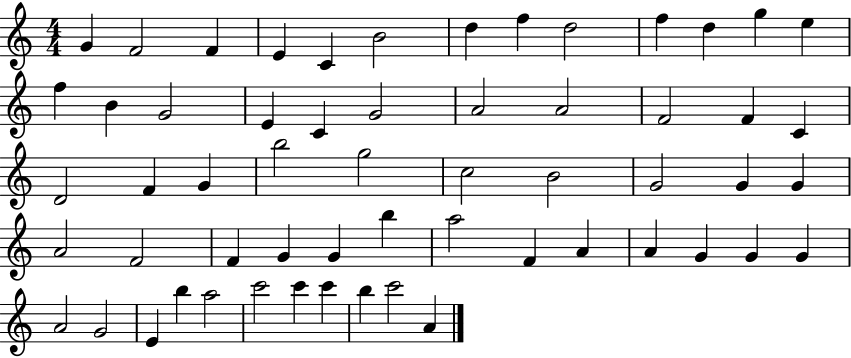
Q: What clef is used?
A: treble